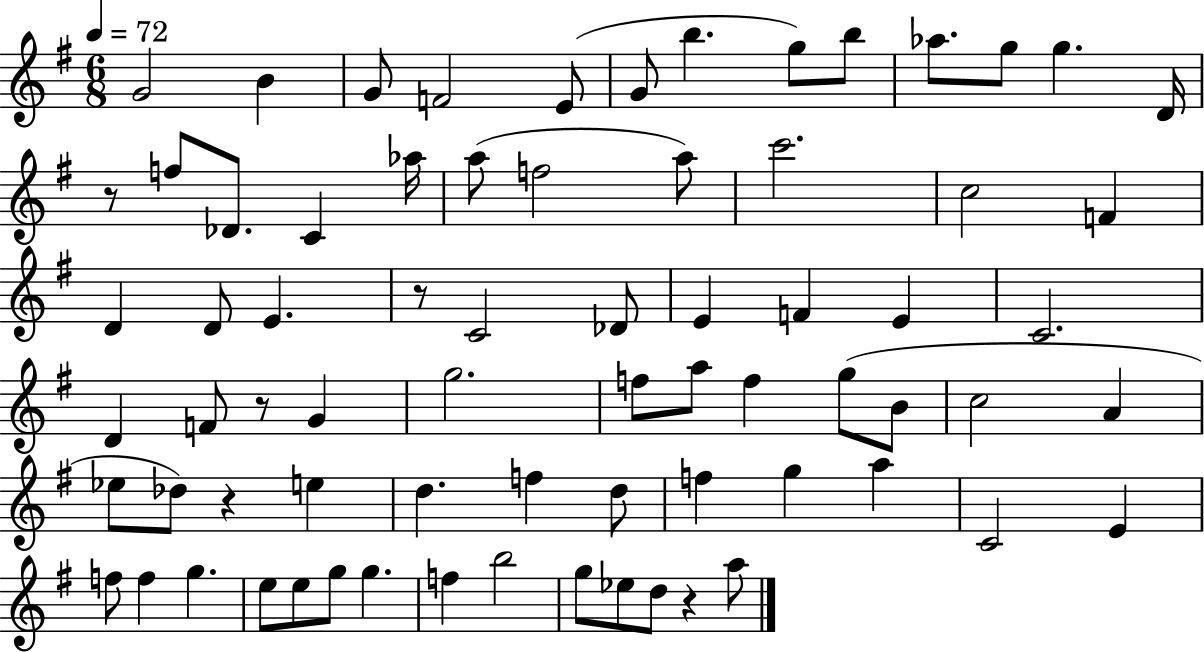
G4/h B4/q G4/e F4/h E4/e G4/e B5/q. G5/e B5/e Ab5/e. G5/e G5/q. D4/s R/e F5/e Db4/e. C4/q Ab5/s A5/e F5/h A5/e C6/h. C5/h F4/q D4/q D4/e E4/q. R/e C4/h Db4/e E4/q F4/q E4/q C4/h. D4/q F4/e R/e G4/q G5/h. F5/e A5/e F5/q G5/e B4/e C5/h A4/q Eb5/e Db5/e R/q E5/q D5/q. F5/q D5/e F5/q G5/q A5/q C4/h E4/q F5/e F5/q G5/q. E5/e E5/e G5/e G5/q. F5/q B5/h G5/e Eb5/e D5/e R/q A5/e